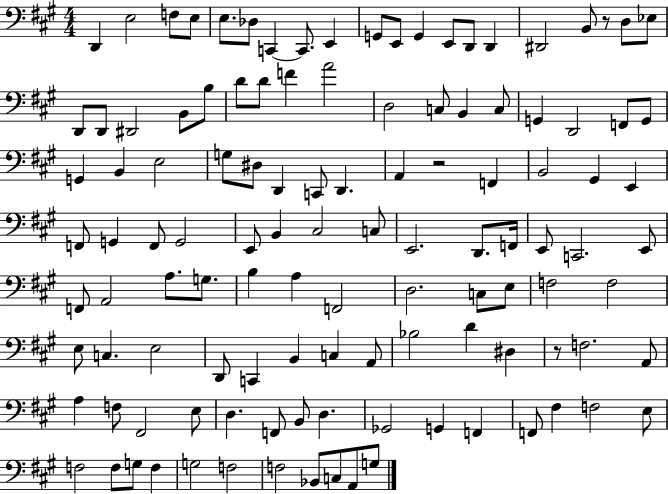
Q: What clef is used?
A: bass